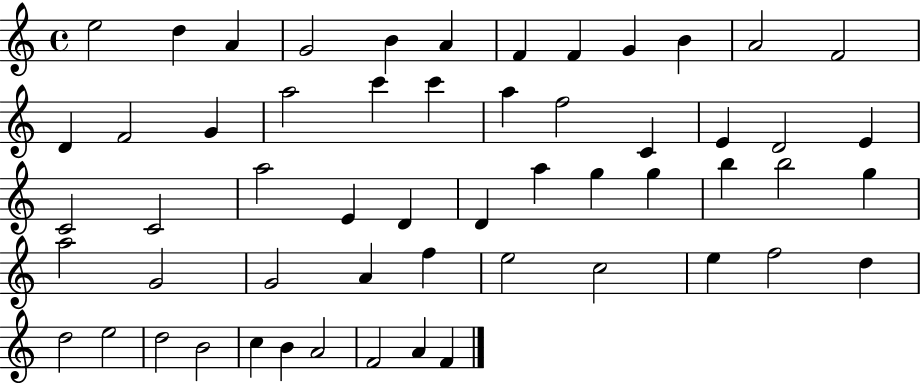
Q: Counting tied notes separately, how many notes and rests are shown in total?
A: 56